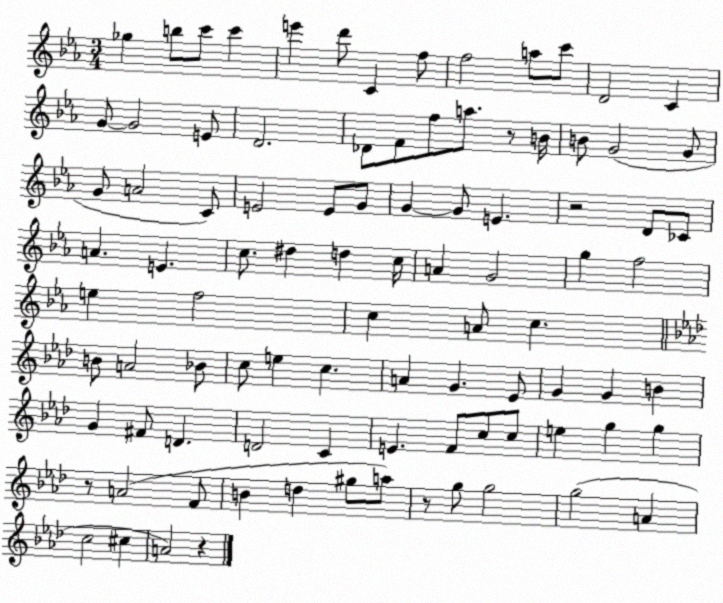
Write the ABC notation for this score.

X:1
T:
M:3/4
L:1/8
K:Eb
_g2 =b c' c'2 | =e'2 d' C2 f | f4 =a c' | D4 C2 |
G- G4 =E | D6 | _D F f =a3/2 z =B/2 | =B (G4 G |
G =A4 C) | =E4 =E G | G2- G =E3 | z4 D _C |
=A3 =E3 | c3/2 ^d2 =d2 c/2 | =A2 G4 | g2 f4 |
=e2 f4 | c2 =A c3 ||
K:Ab
=B =A4 _B | c =e2 c3 | =A2 G3 E | G2 G2 =B2 |
G2 ^F =D3 | =D4 C2 | =E3 F c c | =e2 g2 g2 |
z (=A4 F | =B2 =d2 ^g =a) | z g g4 | (g4 =A2 |
c4 ^c2 | =A4) z2 |]